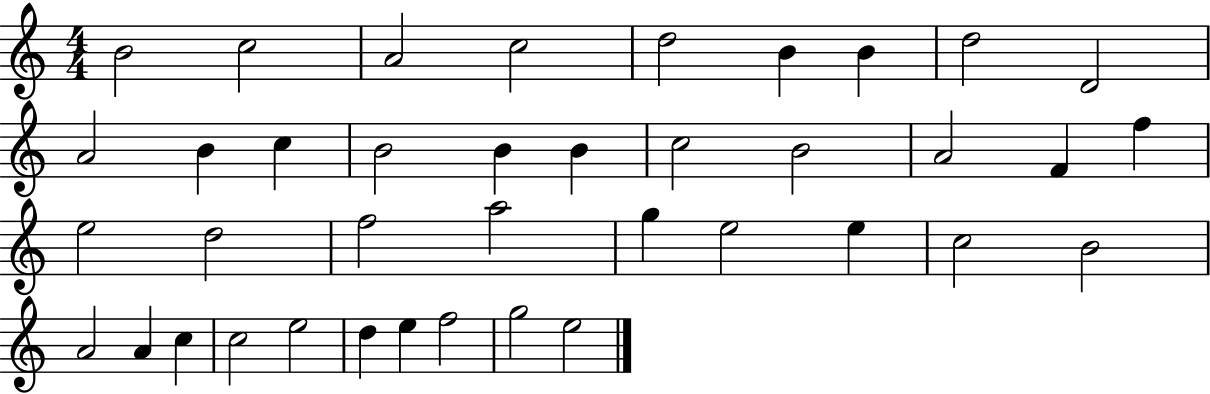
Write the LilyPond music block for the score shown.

{
  \clef treble
  \numericTimeSignature
  \time 4/4
  \key c \major
  b'2 c''2 | a'2 c''2 | d''2 b'4 b'4 | d''2 d'2 | \break a'2 b'4 c''4 | b'2 b'4 b'4 | c''2 b'2 | a'2 f'4 f''4 | \break e''2 d''2 | f''2 a''2 | g''4 e''2 e''4 | c''2 b'2 | \break a'2 a'4 c''4 | c''2 e''2 | d''4 e''4 f''2 | g''2 e''2 | \break \bar "|."
}